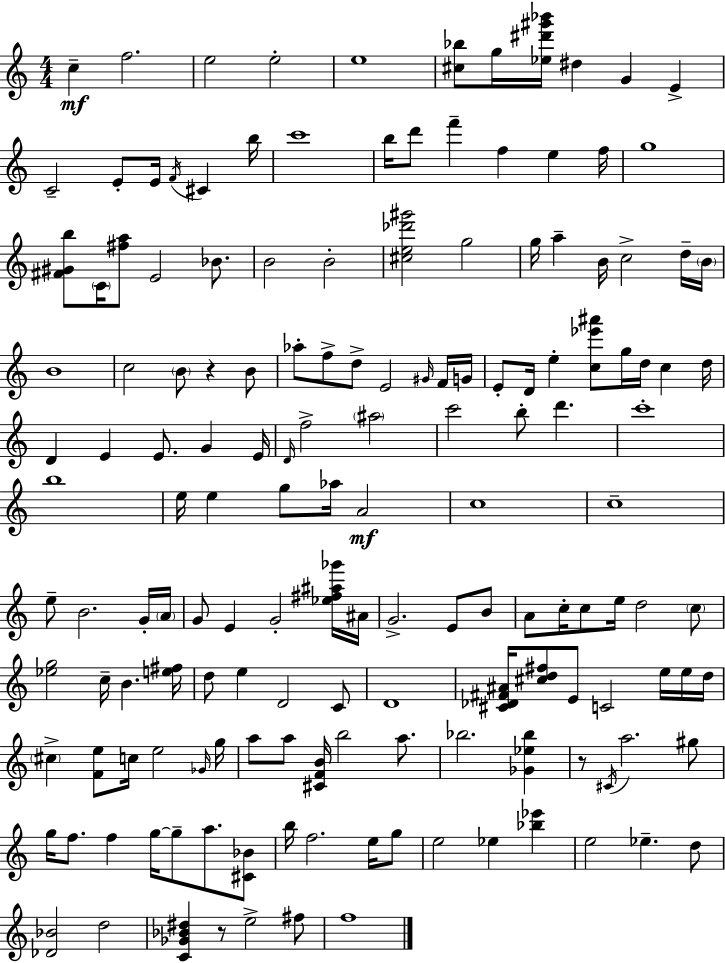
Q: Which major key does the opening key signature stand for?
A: C major